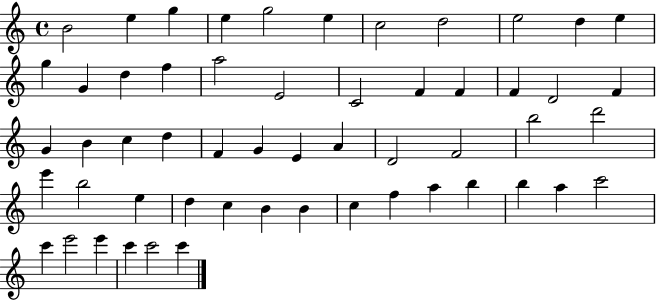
B4/h E5/q G5/q E5/q G5/h E5/q C5/h D5/h E5/h D5/q E5/q G5/q G4/q D5/q F5/q A5/h E4/h C4/h F4/q F4/q F4/q D4/h F4/q G4/q B4/q C5/q D5/q F4/q G4/q E4/q A4/q D4/h F4/h B5/h D6/h E6/q B5/h E5/q D5/q C5/q B4/q B4/q C5/q F5/q A5/q B5/q B5/q A5/q C6/h C6/q E6/h E6/q C6/q C6/h C6/q